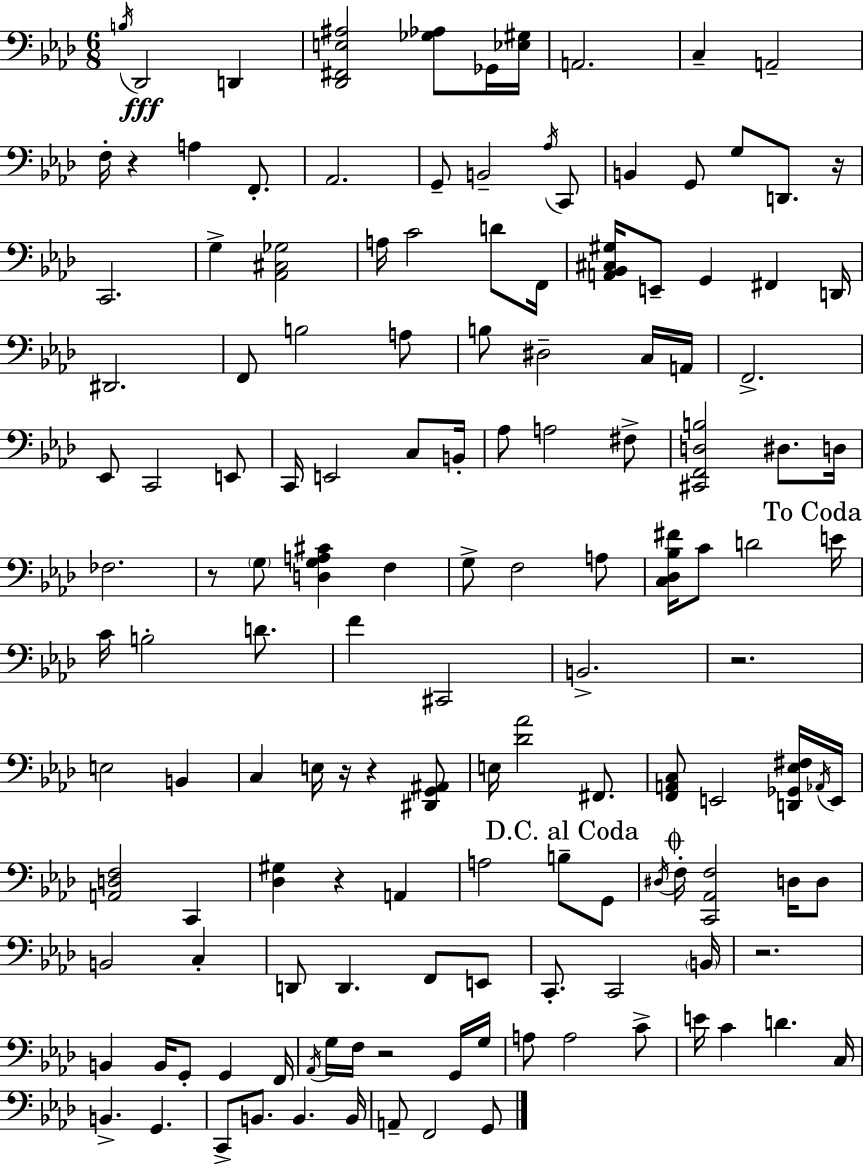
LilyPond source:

{
  \clef bass
  \numericTimeSignature
  \time 6/8
  \key f \minor
  \acciaccatura { b16 }\fff des,2 d,4 | <des, fis, e ais>2 <ges aes>8 ges,16 <ees gis>16 | a,2. | c4-- a,2-- | \break f16-. r4 a4 f,8.-. | aes,2. | g,8-- b,2-- \acciaccatura { aes16 } c,8 | b,4 g,8 g8 d,8. r16 | \break c,2. | g4-> <aes, cis ges>2 | a16 c'2 d'8 f,16 | <a, bes, cis gis>16 e,8-- g,4 fis,4 d,16 | \break dis,2. | f,8 b2 a8 | b8 dis2-- c16 a,16 | f,2.-> | \break ees,8 c,2 e,8 | c,16 e,2 c8 b,16-. | aes8 a2 fis8-> | <cis, f, d b>2 dis8. d16 | \break fes2. | r8 \parenthesize g8 <d g a cis'>4 f4 | g8-> f2 a8 | <c des bes fis'>16 c'8 d'2 e'16 | \break \once \override Score.RehearsalMark.break-visibility = #begin-of-line-invisible \once \override Score.RehearsalMark.self-alignment-X = #RIGHT \mark "To Coda" c'16 b2-. d'8. | f'4 cis,2 | b,2.-> | r2. | \break e2 b,4 | c4 e16 r16 r4 <dis, g, ais,>8 | e16 <des' aes'>2 fis,8. | <f, a, c>8 e,2 <d, ges, ees fis>16 \acciaccatura { aes,16 } e,16 | \break <a, d f>2 c,4 | <des gis>4 r4 a,4 | a2 b8-- g,8 | \once \override Score.RehearsalMark.break-visibility = #begin-of-line-invisible \once \override Score.RehearsalMark.self-alignment-X = #RIGHT \mark "D.C. al Coda" \acciaccatura { dis16 } <>^\markup { \musicglyph "scripts.coda" } f16-. <c, aes, f>2 d16 d8 | \break b,2 c4-. | d,8 d,4. f,8 e,8 | c,8.-. c,2 \parenthesize b,16 | r2. | \break b,4 b,16 g,8-. g,4 f,16 | \acciaccatura { aes,16 } g16 f16 r2 g,16 g16 | a8 a2 c'8-> | e'16 c'4 d'4. c16 | \break b,4.-> g,4. | c,8-> b,8. b,4. b,16 | a,8-- f,2 g,8 | \bar "|."
}